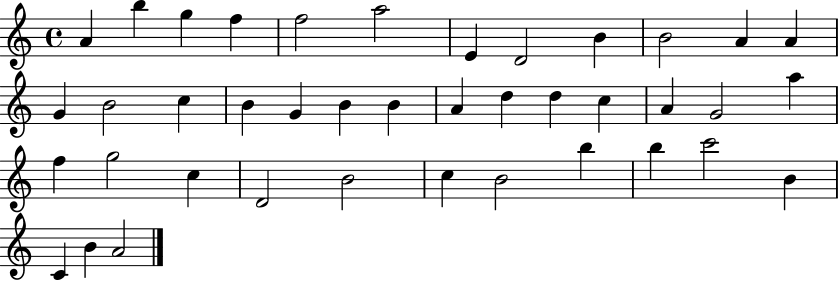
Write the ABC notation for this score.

X:1
T:
M:C
L:1/8
K:C
A2 b2 g2 f2 | f4 a4 | E2 D4 B2 | B4 A2 A2 |
G2 B4 c2 | B2 G2 B2 B2 | A2 d2 d2 c2 | A2 G4 a2 |
f2 g4 c2 | D4 B4 | c2 B4 b2 | b2 c'4 B2 |
C2 B2 A4 |]